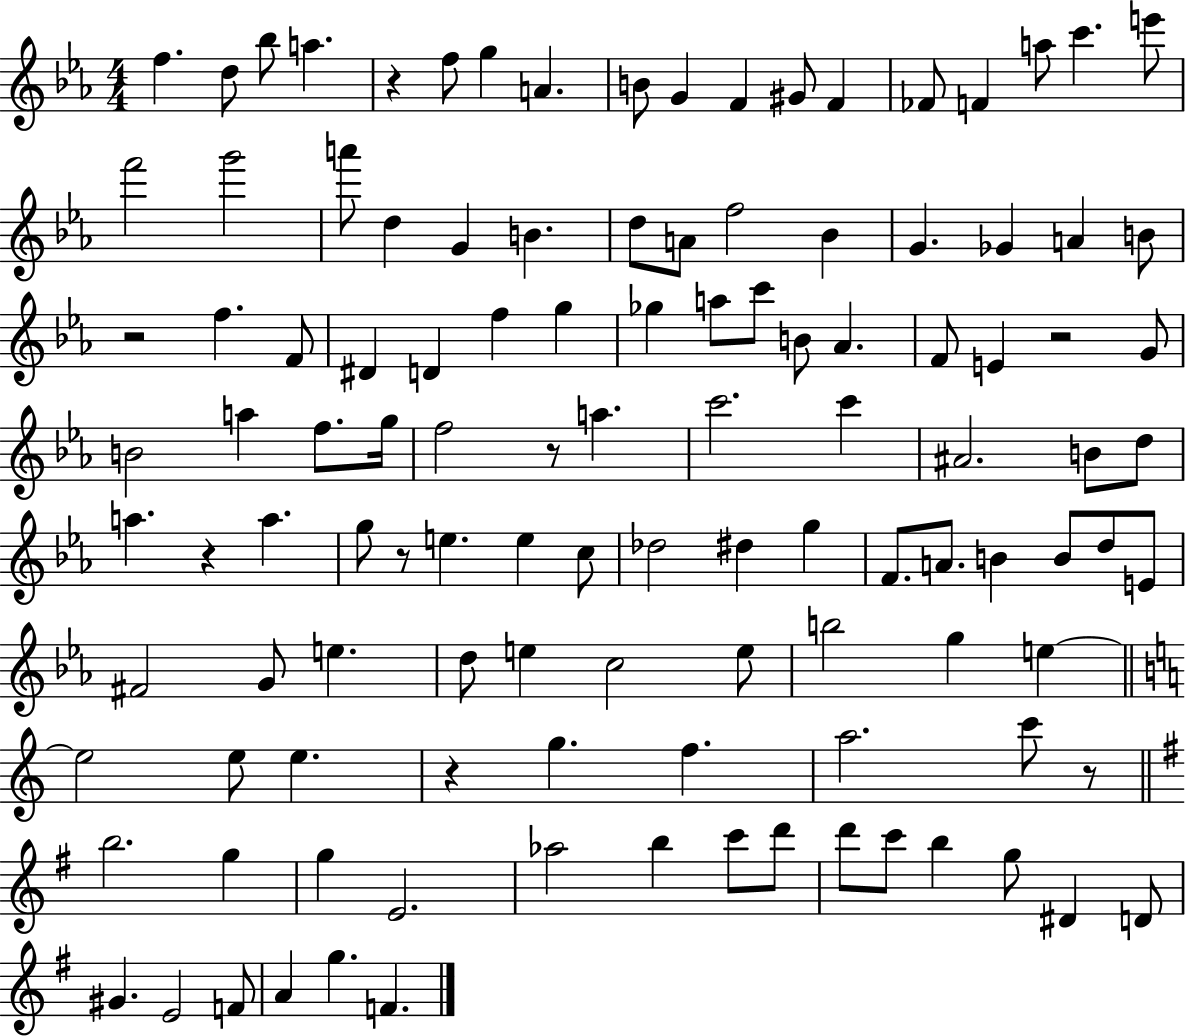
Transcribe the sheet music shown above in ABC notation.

X:1
T:
M:4/4
L:1/8
K:Eb
f3 d b =a3 | z2 f g2 =A3 | =B G2 F2 ^G F2 | _F =F2 =a c'3 =e' |
f'4 g'4 | =a' d2 G2 =B3 | d =A f4 B2 | G3 _G2 =A2 =B |
z4 f3 F | ^D2 =D2 f2 g2 | _g2 =a c' =B _A3 | F =E2 z4 G |
=B4 =a2 f3/2 g/2 | f4 z =a3 | c'6 c'2 | ^A6 =B d |
=a3 z2 =a3 | g z =e3 =e2 c | _d4 ^d2 g2 | F3/2 =A3/2 =B2 =B d =E |
^F4 G =e3 | d =e2 c4 =e | =b4 g2 =e2- ||
K:C
e4 e e3 | z2 g3 f3 | a6 c' z ||
K:G
b6 g2 | g2 E6 | _a4 b2 c' d' | d' c' b2 g ^D2 =D |
^G3 E4 =F | A2 g3 =F3 |]